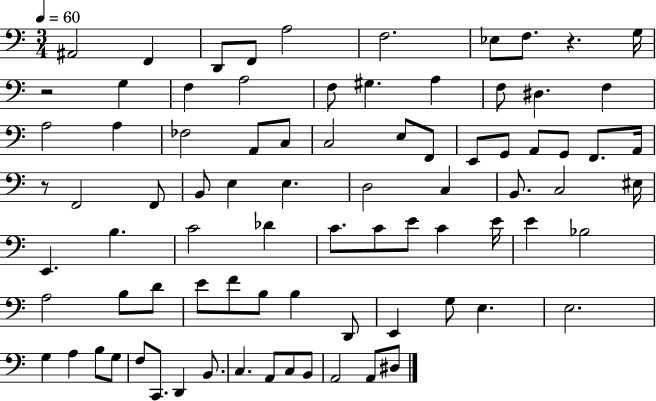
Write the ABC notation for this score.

X:1
T:
M:3/4
L:1/8
Q:1/4=60
K:C clef=bass
^A,,4 F,,2 | D,, F,, A,4 | F,6 | _E, F,3/2 z3 G,/2 |
z4 G,2 | F,2 A,4 | F, ^G,3 A,2 | F, ^D,3 F,2 |
A,4 A,2 | _F,4 A,, C, | C,4 E, F,, | E,, G,, A,, G,, F,,3/2 A,,/2 |
z F,,4 F,, | B,, E,2 E,3 | D,4 C,2 | B,,3/2 C,4 ^E,/2 |
E,,3 B,3 | C4 _D2 | C3/2 C E C2 E/2 | E2 _B,4 |
A,4 B, D | E F B, B,2 D,, | E,,2 G, E,3 | E,6 |
G,2 A,2 B, G, | F, C,,3/2 D,,2 B,,3/2 | C,3 A,, C, B,, | A,,4 A,, ^D, |]